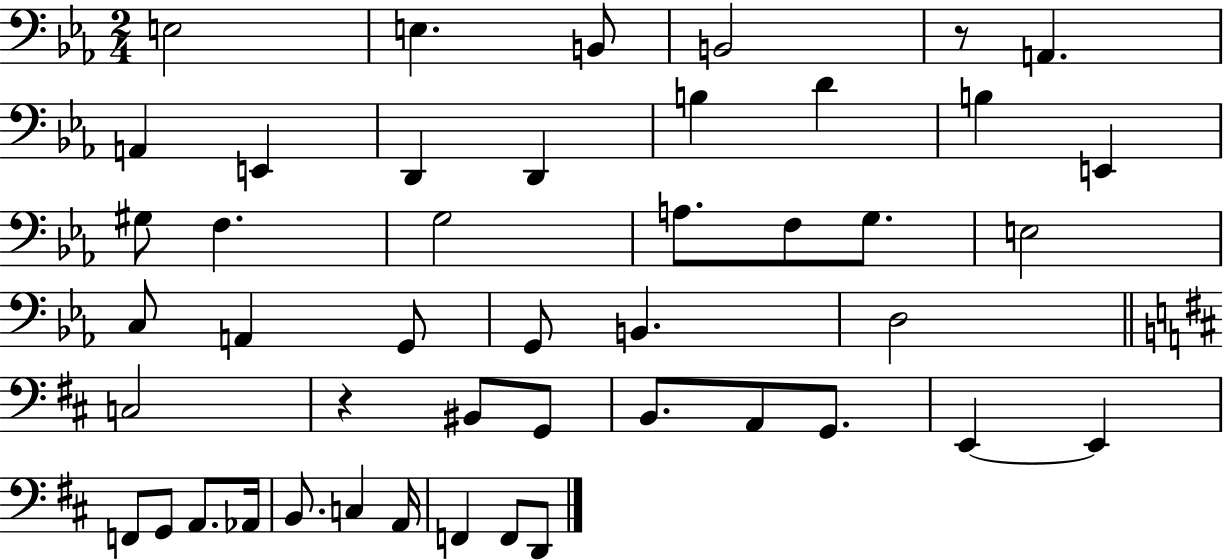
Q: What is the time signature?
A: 2/4